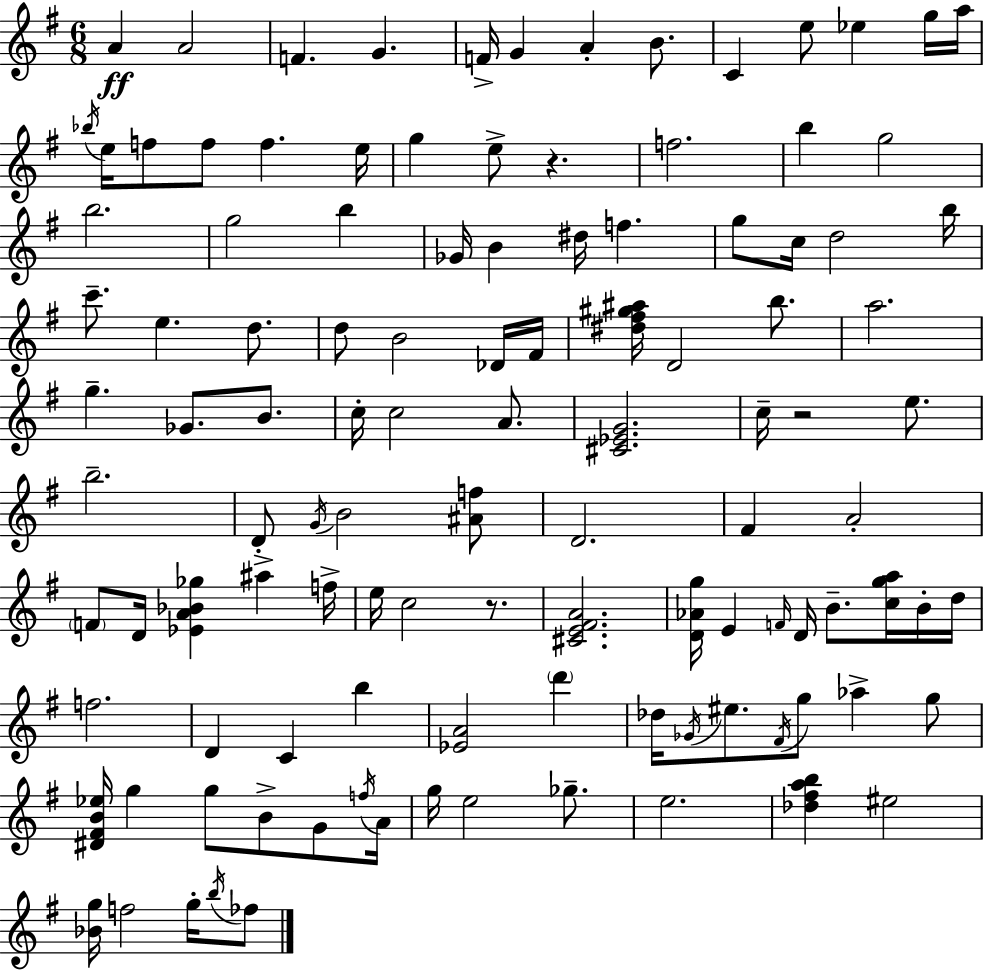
{
  \clef treble
  \numericTimeSignature
  \time 6/8
  \key g \major
  a'4\ff a'2 | f'4. g'4. | f'16-> g'4 a'4-. b'8. | c'4 e''8 ees''4 g''16 a''16 | \break \acciaccatura { bes''16 } e''16 f''8 f''8 f''4. e''16 | g''4 e''8-> r4. | f''2. | b''4 g''2 | \break b''2. | g''2 b''4 | ges'16 b'4 dis''16 f''4. | g''8 c''16 d''2 b''16 | \break c'''8.-- e''4. d''8. | d''8 b'2 des'16 fis'16 | <dis'' fis'' gis'' ais''>16 d'2 b''8. | a''2. | \break g''4.-- ges'8. b'8. | c''16-. c''2 a'8. | <cis' ees' g'>2. | c''16-- r2 e''8. | \break b''2.-- | d'8-. \acciaccatura { g'16 } b'2 <ais' f''>8 | d'2. | fis'4 a'2-. | \break \parenthesize f'8 d'16 <ees' a' bes' ges''>4 ais''4-> f''16-> | e''16 c''2 r8. | <cis' e' fis' a'>2. | <d' aes' g''>16 e'4 \grace { f'16 } d'16 b'8.-- <c'' g'' a''>16 b'16-. d''16 | \break f''2. | d'4 c'4 b''4 | <ees' a'>2 \parenthesize d'''4 | des''16 \acciaccatura { ges'16 } eis''8. \acciaccatura { fis'16 } g''8 aes''4-> g''8 | \break <dis' fis' b' ees''>16 g''4 g''8 b'8-> g'8 \acciaccatura { f''16 } a'16 | g''16 e''2 ges''8.-- | e''2. | <des'' fis'' a'' b''>4 eis''2 | \break <bes' g''>16 f''2 g''16-. \acciaccatura { b''16 } fes''8 | \bar "|."
}